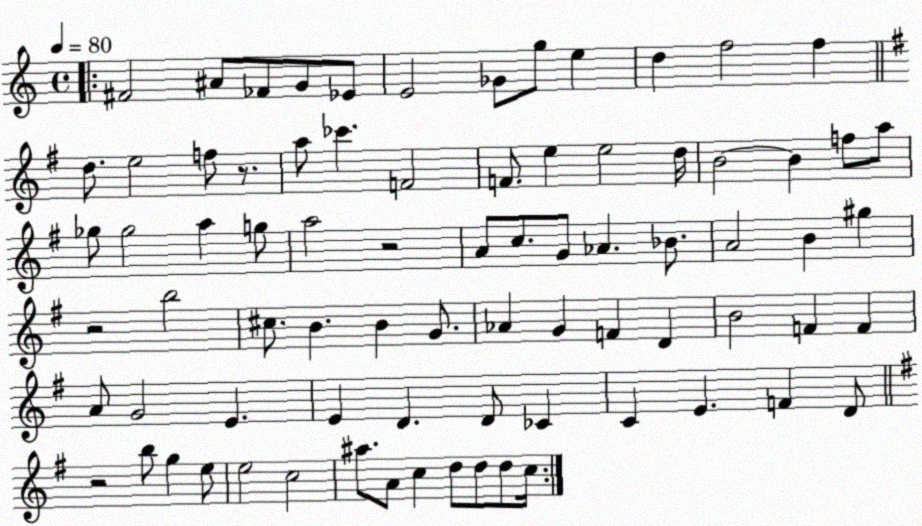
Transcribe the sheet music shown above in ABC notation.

X:1
T:
M:C
L:1/8
Q:1/4=80
K:C
|: ^F4 ^A _F G _E | E4 _G =g e2 | d2 f4 f2 ||
K:G
d3/2 e4 =f z3/2 | a _c'3 =F4 | =F3/2 e2 e4 d/2 | B4- B2 =f a |
_g _g4 a2 =g | a4 z4 | A c3/2 G _A3 _B3/2 | A4 B2 ^g2 |
z4 b4 | ^c3/2 B3 B2 G3/2 | _A2 G2 =F2 D2 | B4 =F2 =F2 |
A G4 E3 | E2 D3 D _C2 | C2 E3 =F2 D ||
K:G
z4 b g2 e | e4 c4 | ^a3/2 =A c2 d d d c/2 :|